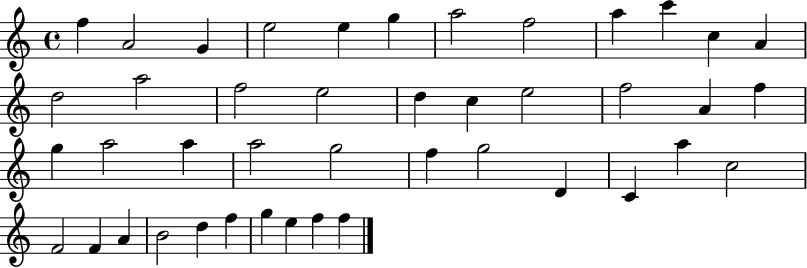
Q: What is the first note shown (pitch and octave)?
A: F5